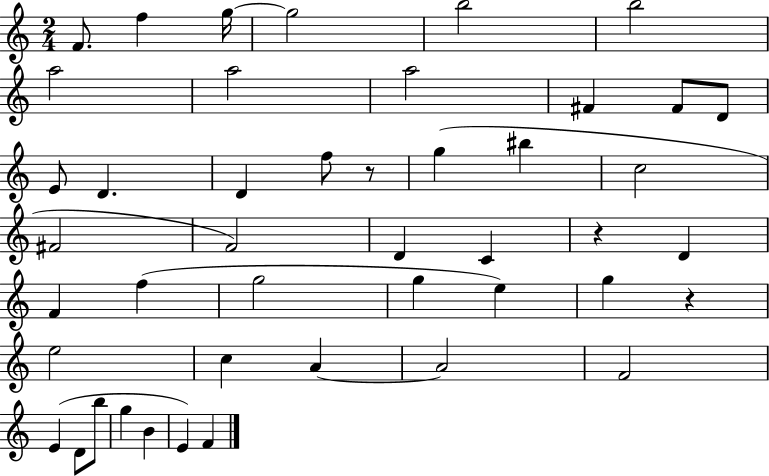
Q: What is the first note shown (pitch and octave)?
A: F4